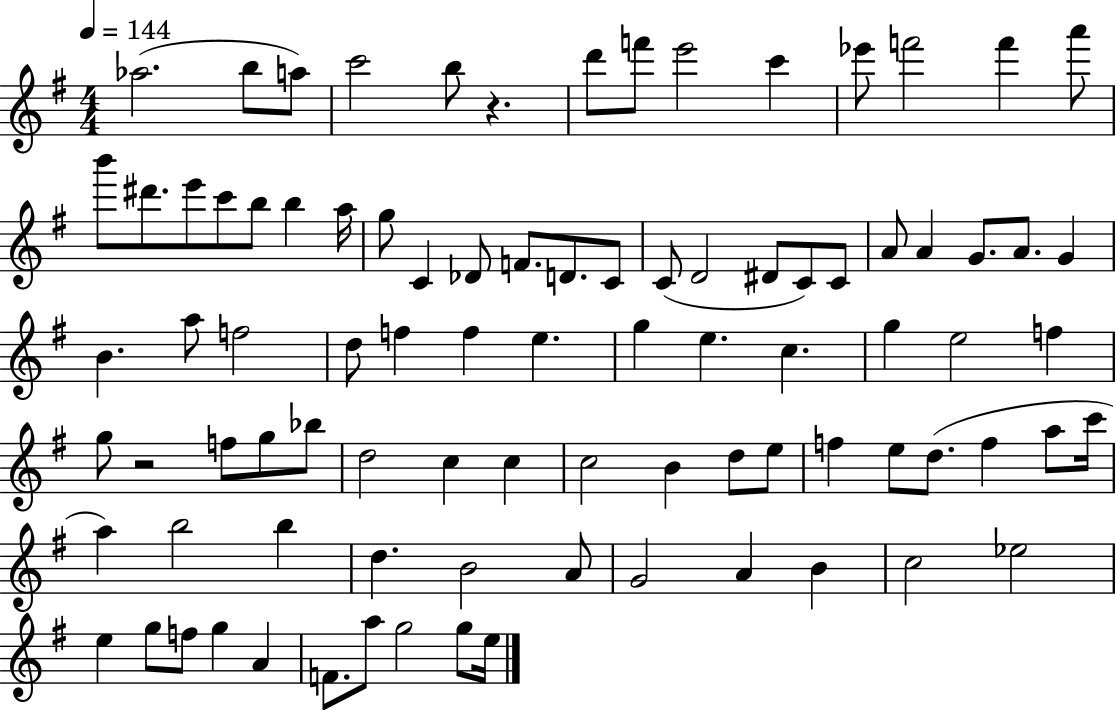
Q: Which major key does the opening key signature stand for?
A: G major